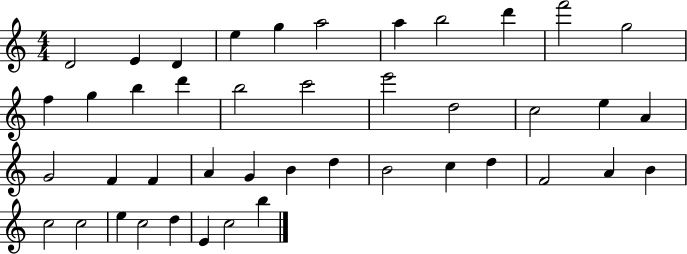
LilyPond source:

{
  \clef treble
  \numericTimeSignature
  \time 4/4
  \key c \major
  d'2 e'4 d'4 | e''4 g''4 a''2 | a''4 b''2 d'''4 | f'''2 g''2 | \break f''4 g''4 b''4 d'''4 | b''2 c'''2 | e'''2 d''2 | c''2 e''4 a'4 | \break g'2 f'4 f'4 | a'4 g'4 b'4 d''4 | b'2 c''4 d''4 | f'2 a'4 b'4 | \break c''2 c''2 | e''4 c''2 d''4 | e'4 c''2 b''4 | \bar "|."
}